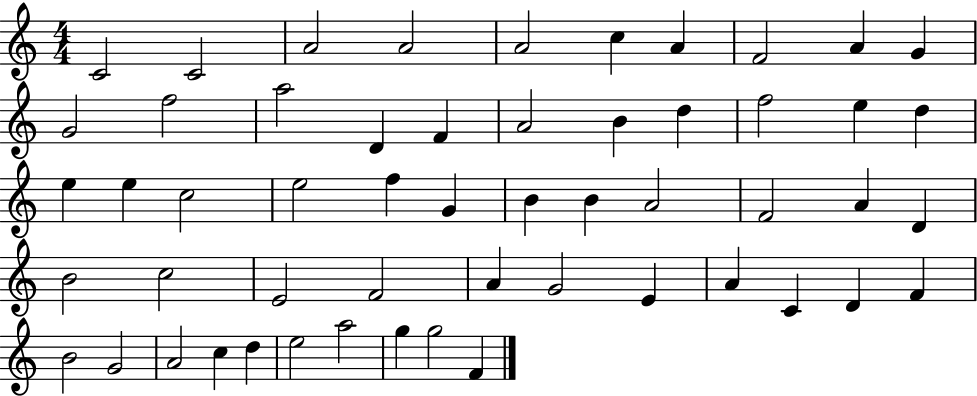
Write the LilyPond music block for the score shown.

{
  \clef treble
  \numericTimeSignature
  \time 4/4
  \key c \major
  c'2 c'2 | a'2 a'2 | a'2 c''4 a'4 | f'2 a'4 g'4 | \break g'2 f''2 | a''2 d'4 f'4 | a'2 b'4 d''4 | f''2 e''4 d''4 | \break e''4 e''4 c''2 | e''2 f''4 g'4 | b'4 b'4 a'2 | f'2 a'4 d'4 | \break b'2 c''2 | e'2 f'2 | a'4 g'2 e'4 | a'4 c'4 d'4 f'4 | \break b'2 g'2 | a'2 c''4 d''4 | e''2 a''2 | g''4 g''2 f'4 | \break \bar "|."
}